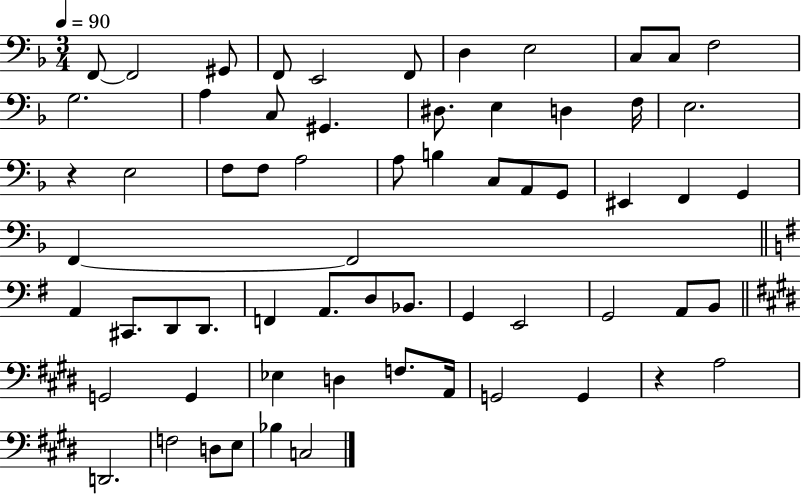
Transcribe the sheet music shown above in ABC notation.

X:1
T:
M:3/4
L:1/8
Q:1/4=90
K:F clef=bass
F,,- F,,4 ^G,, | F,, E,,4 F,, | D,2 E,4 | C, C, F,4 |
G,6 | A,2 C, ^G,,3 | ^D,3/2 E,2 =D,2 F,/2 | E,6 |
z2 E,4 | F, F, A,4 | A, =B,2 C, A,, G,, | ^E,,2 F,,2 G,,2 |
F,,2- F,,4 ||
K:G clef=bass
A,,2 ^C,,3/2 D,, D,,3/2 | =F,,2 A,,3/2 D, _B,,3/2 | G,,2 E,,4 | G,,4 A,, B,, ||
K:E clef=bass
=G,,4 =G,,2 | _E,2 =D,2 =F,3/2 A,,/2 | =G,,4 =G,,2 | z2 A,4 |
=D,,6 | =F,4 =D, E, | _B,2 =C,4 |]